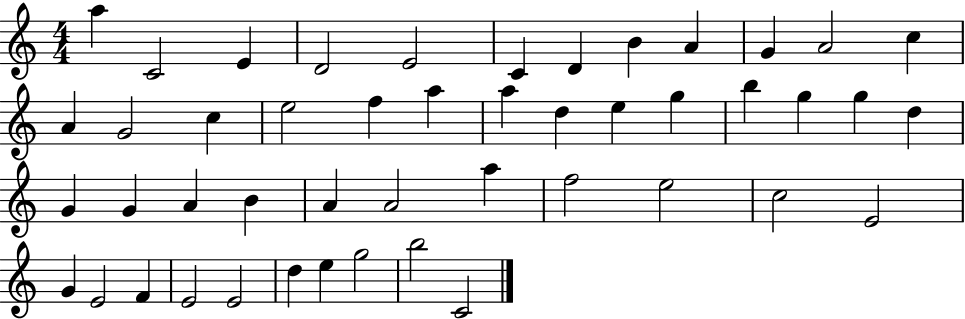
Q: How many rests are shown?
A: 0